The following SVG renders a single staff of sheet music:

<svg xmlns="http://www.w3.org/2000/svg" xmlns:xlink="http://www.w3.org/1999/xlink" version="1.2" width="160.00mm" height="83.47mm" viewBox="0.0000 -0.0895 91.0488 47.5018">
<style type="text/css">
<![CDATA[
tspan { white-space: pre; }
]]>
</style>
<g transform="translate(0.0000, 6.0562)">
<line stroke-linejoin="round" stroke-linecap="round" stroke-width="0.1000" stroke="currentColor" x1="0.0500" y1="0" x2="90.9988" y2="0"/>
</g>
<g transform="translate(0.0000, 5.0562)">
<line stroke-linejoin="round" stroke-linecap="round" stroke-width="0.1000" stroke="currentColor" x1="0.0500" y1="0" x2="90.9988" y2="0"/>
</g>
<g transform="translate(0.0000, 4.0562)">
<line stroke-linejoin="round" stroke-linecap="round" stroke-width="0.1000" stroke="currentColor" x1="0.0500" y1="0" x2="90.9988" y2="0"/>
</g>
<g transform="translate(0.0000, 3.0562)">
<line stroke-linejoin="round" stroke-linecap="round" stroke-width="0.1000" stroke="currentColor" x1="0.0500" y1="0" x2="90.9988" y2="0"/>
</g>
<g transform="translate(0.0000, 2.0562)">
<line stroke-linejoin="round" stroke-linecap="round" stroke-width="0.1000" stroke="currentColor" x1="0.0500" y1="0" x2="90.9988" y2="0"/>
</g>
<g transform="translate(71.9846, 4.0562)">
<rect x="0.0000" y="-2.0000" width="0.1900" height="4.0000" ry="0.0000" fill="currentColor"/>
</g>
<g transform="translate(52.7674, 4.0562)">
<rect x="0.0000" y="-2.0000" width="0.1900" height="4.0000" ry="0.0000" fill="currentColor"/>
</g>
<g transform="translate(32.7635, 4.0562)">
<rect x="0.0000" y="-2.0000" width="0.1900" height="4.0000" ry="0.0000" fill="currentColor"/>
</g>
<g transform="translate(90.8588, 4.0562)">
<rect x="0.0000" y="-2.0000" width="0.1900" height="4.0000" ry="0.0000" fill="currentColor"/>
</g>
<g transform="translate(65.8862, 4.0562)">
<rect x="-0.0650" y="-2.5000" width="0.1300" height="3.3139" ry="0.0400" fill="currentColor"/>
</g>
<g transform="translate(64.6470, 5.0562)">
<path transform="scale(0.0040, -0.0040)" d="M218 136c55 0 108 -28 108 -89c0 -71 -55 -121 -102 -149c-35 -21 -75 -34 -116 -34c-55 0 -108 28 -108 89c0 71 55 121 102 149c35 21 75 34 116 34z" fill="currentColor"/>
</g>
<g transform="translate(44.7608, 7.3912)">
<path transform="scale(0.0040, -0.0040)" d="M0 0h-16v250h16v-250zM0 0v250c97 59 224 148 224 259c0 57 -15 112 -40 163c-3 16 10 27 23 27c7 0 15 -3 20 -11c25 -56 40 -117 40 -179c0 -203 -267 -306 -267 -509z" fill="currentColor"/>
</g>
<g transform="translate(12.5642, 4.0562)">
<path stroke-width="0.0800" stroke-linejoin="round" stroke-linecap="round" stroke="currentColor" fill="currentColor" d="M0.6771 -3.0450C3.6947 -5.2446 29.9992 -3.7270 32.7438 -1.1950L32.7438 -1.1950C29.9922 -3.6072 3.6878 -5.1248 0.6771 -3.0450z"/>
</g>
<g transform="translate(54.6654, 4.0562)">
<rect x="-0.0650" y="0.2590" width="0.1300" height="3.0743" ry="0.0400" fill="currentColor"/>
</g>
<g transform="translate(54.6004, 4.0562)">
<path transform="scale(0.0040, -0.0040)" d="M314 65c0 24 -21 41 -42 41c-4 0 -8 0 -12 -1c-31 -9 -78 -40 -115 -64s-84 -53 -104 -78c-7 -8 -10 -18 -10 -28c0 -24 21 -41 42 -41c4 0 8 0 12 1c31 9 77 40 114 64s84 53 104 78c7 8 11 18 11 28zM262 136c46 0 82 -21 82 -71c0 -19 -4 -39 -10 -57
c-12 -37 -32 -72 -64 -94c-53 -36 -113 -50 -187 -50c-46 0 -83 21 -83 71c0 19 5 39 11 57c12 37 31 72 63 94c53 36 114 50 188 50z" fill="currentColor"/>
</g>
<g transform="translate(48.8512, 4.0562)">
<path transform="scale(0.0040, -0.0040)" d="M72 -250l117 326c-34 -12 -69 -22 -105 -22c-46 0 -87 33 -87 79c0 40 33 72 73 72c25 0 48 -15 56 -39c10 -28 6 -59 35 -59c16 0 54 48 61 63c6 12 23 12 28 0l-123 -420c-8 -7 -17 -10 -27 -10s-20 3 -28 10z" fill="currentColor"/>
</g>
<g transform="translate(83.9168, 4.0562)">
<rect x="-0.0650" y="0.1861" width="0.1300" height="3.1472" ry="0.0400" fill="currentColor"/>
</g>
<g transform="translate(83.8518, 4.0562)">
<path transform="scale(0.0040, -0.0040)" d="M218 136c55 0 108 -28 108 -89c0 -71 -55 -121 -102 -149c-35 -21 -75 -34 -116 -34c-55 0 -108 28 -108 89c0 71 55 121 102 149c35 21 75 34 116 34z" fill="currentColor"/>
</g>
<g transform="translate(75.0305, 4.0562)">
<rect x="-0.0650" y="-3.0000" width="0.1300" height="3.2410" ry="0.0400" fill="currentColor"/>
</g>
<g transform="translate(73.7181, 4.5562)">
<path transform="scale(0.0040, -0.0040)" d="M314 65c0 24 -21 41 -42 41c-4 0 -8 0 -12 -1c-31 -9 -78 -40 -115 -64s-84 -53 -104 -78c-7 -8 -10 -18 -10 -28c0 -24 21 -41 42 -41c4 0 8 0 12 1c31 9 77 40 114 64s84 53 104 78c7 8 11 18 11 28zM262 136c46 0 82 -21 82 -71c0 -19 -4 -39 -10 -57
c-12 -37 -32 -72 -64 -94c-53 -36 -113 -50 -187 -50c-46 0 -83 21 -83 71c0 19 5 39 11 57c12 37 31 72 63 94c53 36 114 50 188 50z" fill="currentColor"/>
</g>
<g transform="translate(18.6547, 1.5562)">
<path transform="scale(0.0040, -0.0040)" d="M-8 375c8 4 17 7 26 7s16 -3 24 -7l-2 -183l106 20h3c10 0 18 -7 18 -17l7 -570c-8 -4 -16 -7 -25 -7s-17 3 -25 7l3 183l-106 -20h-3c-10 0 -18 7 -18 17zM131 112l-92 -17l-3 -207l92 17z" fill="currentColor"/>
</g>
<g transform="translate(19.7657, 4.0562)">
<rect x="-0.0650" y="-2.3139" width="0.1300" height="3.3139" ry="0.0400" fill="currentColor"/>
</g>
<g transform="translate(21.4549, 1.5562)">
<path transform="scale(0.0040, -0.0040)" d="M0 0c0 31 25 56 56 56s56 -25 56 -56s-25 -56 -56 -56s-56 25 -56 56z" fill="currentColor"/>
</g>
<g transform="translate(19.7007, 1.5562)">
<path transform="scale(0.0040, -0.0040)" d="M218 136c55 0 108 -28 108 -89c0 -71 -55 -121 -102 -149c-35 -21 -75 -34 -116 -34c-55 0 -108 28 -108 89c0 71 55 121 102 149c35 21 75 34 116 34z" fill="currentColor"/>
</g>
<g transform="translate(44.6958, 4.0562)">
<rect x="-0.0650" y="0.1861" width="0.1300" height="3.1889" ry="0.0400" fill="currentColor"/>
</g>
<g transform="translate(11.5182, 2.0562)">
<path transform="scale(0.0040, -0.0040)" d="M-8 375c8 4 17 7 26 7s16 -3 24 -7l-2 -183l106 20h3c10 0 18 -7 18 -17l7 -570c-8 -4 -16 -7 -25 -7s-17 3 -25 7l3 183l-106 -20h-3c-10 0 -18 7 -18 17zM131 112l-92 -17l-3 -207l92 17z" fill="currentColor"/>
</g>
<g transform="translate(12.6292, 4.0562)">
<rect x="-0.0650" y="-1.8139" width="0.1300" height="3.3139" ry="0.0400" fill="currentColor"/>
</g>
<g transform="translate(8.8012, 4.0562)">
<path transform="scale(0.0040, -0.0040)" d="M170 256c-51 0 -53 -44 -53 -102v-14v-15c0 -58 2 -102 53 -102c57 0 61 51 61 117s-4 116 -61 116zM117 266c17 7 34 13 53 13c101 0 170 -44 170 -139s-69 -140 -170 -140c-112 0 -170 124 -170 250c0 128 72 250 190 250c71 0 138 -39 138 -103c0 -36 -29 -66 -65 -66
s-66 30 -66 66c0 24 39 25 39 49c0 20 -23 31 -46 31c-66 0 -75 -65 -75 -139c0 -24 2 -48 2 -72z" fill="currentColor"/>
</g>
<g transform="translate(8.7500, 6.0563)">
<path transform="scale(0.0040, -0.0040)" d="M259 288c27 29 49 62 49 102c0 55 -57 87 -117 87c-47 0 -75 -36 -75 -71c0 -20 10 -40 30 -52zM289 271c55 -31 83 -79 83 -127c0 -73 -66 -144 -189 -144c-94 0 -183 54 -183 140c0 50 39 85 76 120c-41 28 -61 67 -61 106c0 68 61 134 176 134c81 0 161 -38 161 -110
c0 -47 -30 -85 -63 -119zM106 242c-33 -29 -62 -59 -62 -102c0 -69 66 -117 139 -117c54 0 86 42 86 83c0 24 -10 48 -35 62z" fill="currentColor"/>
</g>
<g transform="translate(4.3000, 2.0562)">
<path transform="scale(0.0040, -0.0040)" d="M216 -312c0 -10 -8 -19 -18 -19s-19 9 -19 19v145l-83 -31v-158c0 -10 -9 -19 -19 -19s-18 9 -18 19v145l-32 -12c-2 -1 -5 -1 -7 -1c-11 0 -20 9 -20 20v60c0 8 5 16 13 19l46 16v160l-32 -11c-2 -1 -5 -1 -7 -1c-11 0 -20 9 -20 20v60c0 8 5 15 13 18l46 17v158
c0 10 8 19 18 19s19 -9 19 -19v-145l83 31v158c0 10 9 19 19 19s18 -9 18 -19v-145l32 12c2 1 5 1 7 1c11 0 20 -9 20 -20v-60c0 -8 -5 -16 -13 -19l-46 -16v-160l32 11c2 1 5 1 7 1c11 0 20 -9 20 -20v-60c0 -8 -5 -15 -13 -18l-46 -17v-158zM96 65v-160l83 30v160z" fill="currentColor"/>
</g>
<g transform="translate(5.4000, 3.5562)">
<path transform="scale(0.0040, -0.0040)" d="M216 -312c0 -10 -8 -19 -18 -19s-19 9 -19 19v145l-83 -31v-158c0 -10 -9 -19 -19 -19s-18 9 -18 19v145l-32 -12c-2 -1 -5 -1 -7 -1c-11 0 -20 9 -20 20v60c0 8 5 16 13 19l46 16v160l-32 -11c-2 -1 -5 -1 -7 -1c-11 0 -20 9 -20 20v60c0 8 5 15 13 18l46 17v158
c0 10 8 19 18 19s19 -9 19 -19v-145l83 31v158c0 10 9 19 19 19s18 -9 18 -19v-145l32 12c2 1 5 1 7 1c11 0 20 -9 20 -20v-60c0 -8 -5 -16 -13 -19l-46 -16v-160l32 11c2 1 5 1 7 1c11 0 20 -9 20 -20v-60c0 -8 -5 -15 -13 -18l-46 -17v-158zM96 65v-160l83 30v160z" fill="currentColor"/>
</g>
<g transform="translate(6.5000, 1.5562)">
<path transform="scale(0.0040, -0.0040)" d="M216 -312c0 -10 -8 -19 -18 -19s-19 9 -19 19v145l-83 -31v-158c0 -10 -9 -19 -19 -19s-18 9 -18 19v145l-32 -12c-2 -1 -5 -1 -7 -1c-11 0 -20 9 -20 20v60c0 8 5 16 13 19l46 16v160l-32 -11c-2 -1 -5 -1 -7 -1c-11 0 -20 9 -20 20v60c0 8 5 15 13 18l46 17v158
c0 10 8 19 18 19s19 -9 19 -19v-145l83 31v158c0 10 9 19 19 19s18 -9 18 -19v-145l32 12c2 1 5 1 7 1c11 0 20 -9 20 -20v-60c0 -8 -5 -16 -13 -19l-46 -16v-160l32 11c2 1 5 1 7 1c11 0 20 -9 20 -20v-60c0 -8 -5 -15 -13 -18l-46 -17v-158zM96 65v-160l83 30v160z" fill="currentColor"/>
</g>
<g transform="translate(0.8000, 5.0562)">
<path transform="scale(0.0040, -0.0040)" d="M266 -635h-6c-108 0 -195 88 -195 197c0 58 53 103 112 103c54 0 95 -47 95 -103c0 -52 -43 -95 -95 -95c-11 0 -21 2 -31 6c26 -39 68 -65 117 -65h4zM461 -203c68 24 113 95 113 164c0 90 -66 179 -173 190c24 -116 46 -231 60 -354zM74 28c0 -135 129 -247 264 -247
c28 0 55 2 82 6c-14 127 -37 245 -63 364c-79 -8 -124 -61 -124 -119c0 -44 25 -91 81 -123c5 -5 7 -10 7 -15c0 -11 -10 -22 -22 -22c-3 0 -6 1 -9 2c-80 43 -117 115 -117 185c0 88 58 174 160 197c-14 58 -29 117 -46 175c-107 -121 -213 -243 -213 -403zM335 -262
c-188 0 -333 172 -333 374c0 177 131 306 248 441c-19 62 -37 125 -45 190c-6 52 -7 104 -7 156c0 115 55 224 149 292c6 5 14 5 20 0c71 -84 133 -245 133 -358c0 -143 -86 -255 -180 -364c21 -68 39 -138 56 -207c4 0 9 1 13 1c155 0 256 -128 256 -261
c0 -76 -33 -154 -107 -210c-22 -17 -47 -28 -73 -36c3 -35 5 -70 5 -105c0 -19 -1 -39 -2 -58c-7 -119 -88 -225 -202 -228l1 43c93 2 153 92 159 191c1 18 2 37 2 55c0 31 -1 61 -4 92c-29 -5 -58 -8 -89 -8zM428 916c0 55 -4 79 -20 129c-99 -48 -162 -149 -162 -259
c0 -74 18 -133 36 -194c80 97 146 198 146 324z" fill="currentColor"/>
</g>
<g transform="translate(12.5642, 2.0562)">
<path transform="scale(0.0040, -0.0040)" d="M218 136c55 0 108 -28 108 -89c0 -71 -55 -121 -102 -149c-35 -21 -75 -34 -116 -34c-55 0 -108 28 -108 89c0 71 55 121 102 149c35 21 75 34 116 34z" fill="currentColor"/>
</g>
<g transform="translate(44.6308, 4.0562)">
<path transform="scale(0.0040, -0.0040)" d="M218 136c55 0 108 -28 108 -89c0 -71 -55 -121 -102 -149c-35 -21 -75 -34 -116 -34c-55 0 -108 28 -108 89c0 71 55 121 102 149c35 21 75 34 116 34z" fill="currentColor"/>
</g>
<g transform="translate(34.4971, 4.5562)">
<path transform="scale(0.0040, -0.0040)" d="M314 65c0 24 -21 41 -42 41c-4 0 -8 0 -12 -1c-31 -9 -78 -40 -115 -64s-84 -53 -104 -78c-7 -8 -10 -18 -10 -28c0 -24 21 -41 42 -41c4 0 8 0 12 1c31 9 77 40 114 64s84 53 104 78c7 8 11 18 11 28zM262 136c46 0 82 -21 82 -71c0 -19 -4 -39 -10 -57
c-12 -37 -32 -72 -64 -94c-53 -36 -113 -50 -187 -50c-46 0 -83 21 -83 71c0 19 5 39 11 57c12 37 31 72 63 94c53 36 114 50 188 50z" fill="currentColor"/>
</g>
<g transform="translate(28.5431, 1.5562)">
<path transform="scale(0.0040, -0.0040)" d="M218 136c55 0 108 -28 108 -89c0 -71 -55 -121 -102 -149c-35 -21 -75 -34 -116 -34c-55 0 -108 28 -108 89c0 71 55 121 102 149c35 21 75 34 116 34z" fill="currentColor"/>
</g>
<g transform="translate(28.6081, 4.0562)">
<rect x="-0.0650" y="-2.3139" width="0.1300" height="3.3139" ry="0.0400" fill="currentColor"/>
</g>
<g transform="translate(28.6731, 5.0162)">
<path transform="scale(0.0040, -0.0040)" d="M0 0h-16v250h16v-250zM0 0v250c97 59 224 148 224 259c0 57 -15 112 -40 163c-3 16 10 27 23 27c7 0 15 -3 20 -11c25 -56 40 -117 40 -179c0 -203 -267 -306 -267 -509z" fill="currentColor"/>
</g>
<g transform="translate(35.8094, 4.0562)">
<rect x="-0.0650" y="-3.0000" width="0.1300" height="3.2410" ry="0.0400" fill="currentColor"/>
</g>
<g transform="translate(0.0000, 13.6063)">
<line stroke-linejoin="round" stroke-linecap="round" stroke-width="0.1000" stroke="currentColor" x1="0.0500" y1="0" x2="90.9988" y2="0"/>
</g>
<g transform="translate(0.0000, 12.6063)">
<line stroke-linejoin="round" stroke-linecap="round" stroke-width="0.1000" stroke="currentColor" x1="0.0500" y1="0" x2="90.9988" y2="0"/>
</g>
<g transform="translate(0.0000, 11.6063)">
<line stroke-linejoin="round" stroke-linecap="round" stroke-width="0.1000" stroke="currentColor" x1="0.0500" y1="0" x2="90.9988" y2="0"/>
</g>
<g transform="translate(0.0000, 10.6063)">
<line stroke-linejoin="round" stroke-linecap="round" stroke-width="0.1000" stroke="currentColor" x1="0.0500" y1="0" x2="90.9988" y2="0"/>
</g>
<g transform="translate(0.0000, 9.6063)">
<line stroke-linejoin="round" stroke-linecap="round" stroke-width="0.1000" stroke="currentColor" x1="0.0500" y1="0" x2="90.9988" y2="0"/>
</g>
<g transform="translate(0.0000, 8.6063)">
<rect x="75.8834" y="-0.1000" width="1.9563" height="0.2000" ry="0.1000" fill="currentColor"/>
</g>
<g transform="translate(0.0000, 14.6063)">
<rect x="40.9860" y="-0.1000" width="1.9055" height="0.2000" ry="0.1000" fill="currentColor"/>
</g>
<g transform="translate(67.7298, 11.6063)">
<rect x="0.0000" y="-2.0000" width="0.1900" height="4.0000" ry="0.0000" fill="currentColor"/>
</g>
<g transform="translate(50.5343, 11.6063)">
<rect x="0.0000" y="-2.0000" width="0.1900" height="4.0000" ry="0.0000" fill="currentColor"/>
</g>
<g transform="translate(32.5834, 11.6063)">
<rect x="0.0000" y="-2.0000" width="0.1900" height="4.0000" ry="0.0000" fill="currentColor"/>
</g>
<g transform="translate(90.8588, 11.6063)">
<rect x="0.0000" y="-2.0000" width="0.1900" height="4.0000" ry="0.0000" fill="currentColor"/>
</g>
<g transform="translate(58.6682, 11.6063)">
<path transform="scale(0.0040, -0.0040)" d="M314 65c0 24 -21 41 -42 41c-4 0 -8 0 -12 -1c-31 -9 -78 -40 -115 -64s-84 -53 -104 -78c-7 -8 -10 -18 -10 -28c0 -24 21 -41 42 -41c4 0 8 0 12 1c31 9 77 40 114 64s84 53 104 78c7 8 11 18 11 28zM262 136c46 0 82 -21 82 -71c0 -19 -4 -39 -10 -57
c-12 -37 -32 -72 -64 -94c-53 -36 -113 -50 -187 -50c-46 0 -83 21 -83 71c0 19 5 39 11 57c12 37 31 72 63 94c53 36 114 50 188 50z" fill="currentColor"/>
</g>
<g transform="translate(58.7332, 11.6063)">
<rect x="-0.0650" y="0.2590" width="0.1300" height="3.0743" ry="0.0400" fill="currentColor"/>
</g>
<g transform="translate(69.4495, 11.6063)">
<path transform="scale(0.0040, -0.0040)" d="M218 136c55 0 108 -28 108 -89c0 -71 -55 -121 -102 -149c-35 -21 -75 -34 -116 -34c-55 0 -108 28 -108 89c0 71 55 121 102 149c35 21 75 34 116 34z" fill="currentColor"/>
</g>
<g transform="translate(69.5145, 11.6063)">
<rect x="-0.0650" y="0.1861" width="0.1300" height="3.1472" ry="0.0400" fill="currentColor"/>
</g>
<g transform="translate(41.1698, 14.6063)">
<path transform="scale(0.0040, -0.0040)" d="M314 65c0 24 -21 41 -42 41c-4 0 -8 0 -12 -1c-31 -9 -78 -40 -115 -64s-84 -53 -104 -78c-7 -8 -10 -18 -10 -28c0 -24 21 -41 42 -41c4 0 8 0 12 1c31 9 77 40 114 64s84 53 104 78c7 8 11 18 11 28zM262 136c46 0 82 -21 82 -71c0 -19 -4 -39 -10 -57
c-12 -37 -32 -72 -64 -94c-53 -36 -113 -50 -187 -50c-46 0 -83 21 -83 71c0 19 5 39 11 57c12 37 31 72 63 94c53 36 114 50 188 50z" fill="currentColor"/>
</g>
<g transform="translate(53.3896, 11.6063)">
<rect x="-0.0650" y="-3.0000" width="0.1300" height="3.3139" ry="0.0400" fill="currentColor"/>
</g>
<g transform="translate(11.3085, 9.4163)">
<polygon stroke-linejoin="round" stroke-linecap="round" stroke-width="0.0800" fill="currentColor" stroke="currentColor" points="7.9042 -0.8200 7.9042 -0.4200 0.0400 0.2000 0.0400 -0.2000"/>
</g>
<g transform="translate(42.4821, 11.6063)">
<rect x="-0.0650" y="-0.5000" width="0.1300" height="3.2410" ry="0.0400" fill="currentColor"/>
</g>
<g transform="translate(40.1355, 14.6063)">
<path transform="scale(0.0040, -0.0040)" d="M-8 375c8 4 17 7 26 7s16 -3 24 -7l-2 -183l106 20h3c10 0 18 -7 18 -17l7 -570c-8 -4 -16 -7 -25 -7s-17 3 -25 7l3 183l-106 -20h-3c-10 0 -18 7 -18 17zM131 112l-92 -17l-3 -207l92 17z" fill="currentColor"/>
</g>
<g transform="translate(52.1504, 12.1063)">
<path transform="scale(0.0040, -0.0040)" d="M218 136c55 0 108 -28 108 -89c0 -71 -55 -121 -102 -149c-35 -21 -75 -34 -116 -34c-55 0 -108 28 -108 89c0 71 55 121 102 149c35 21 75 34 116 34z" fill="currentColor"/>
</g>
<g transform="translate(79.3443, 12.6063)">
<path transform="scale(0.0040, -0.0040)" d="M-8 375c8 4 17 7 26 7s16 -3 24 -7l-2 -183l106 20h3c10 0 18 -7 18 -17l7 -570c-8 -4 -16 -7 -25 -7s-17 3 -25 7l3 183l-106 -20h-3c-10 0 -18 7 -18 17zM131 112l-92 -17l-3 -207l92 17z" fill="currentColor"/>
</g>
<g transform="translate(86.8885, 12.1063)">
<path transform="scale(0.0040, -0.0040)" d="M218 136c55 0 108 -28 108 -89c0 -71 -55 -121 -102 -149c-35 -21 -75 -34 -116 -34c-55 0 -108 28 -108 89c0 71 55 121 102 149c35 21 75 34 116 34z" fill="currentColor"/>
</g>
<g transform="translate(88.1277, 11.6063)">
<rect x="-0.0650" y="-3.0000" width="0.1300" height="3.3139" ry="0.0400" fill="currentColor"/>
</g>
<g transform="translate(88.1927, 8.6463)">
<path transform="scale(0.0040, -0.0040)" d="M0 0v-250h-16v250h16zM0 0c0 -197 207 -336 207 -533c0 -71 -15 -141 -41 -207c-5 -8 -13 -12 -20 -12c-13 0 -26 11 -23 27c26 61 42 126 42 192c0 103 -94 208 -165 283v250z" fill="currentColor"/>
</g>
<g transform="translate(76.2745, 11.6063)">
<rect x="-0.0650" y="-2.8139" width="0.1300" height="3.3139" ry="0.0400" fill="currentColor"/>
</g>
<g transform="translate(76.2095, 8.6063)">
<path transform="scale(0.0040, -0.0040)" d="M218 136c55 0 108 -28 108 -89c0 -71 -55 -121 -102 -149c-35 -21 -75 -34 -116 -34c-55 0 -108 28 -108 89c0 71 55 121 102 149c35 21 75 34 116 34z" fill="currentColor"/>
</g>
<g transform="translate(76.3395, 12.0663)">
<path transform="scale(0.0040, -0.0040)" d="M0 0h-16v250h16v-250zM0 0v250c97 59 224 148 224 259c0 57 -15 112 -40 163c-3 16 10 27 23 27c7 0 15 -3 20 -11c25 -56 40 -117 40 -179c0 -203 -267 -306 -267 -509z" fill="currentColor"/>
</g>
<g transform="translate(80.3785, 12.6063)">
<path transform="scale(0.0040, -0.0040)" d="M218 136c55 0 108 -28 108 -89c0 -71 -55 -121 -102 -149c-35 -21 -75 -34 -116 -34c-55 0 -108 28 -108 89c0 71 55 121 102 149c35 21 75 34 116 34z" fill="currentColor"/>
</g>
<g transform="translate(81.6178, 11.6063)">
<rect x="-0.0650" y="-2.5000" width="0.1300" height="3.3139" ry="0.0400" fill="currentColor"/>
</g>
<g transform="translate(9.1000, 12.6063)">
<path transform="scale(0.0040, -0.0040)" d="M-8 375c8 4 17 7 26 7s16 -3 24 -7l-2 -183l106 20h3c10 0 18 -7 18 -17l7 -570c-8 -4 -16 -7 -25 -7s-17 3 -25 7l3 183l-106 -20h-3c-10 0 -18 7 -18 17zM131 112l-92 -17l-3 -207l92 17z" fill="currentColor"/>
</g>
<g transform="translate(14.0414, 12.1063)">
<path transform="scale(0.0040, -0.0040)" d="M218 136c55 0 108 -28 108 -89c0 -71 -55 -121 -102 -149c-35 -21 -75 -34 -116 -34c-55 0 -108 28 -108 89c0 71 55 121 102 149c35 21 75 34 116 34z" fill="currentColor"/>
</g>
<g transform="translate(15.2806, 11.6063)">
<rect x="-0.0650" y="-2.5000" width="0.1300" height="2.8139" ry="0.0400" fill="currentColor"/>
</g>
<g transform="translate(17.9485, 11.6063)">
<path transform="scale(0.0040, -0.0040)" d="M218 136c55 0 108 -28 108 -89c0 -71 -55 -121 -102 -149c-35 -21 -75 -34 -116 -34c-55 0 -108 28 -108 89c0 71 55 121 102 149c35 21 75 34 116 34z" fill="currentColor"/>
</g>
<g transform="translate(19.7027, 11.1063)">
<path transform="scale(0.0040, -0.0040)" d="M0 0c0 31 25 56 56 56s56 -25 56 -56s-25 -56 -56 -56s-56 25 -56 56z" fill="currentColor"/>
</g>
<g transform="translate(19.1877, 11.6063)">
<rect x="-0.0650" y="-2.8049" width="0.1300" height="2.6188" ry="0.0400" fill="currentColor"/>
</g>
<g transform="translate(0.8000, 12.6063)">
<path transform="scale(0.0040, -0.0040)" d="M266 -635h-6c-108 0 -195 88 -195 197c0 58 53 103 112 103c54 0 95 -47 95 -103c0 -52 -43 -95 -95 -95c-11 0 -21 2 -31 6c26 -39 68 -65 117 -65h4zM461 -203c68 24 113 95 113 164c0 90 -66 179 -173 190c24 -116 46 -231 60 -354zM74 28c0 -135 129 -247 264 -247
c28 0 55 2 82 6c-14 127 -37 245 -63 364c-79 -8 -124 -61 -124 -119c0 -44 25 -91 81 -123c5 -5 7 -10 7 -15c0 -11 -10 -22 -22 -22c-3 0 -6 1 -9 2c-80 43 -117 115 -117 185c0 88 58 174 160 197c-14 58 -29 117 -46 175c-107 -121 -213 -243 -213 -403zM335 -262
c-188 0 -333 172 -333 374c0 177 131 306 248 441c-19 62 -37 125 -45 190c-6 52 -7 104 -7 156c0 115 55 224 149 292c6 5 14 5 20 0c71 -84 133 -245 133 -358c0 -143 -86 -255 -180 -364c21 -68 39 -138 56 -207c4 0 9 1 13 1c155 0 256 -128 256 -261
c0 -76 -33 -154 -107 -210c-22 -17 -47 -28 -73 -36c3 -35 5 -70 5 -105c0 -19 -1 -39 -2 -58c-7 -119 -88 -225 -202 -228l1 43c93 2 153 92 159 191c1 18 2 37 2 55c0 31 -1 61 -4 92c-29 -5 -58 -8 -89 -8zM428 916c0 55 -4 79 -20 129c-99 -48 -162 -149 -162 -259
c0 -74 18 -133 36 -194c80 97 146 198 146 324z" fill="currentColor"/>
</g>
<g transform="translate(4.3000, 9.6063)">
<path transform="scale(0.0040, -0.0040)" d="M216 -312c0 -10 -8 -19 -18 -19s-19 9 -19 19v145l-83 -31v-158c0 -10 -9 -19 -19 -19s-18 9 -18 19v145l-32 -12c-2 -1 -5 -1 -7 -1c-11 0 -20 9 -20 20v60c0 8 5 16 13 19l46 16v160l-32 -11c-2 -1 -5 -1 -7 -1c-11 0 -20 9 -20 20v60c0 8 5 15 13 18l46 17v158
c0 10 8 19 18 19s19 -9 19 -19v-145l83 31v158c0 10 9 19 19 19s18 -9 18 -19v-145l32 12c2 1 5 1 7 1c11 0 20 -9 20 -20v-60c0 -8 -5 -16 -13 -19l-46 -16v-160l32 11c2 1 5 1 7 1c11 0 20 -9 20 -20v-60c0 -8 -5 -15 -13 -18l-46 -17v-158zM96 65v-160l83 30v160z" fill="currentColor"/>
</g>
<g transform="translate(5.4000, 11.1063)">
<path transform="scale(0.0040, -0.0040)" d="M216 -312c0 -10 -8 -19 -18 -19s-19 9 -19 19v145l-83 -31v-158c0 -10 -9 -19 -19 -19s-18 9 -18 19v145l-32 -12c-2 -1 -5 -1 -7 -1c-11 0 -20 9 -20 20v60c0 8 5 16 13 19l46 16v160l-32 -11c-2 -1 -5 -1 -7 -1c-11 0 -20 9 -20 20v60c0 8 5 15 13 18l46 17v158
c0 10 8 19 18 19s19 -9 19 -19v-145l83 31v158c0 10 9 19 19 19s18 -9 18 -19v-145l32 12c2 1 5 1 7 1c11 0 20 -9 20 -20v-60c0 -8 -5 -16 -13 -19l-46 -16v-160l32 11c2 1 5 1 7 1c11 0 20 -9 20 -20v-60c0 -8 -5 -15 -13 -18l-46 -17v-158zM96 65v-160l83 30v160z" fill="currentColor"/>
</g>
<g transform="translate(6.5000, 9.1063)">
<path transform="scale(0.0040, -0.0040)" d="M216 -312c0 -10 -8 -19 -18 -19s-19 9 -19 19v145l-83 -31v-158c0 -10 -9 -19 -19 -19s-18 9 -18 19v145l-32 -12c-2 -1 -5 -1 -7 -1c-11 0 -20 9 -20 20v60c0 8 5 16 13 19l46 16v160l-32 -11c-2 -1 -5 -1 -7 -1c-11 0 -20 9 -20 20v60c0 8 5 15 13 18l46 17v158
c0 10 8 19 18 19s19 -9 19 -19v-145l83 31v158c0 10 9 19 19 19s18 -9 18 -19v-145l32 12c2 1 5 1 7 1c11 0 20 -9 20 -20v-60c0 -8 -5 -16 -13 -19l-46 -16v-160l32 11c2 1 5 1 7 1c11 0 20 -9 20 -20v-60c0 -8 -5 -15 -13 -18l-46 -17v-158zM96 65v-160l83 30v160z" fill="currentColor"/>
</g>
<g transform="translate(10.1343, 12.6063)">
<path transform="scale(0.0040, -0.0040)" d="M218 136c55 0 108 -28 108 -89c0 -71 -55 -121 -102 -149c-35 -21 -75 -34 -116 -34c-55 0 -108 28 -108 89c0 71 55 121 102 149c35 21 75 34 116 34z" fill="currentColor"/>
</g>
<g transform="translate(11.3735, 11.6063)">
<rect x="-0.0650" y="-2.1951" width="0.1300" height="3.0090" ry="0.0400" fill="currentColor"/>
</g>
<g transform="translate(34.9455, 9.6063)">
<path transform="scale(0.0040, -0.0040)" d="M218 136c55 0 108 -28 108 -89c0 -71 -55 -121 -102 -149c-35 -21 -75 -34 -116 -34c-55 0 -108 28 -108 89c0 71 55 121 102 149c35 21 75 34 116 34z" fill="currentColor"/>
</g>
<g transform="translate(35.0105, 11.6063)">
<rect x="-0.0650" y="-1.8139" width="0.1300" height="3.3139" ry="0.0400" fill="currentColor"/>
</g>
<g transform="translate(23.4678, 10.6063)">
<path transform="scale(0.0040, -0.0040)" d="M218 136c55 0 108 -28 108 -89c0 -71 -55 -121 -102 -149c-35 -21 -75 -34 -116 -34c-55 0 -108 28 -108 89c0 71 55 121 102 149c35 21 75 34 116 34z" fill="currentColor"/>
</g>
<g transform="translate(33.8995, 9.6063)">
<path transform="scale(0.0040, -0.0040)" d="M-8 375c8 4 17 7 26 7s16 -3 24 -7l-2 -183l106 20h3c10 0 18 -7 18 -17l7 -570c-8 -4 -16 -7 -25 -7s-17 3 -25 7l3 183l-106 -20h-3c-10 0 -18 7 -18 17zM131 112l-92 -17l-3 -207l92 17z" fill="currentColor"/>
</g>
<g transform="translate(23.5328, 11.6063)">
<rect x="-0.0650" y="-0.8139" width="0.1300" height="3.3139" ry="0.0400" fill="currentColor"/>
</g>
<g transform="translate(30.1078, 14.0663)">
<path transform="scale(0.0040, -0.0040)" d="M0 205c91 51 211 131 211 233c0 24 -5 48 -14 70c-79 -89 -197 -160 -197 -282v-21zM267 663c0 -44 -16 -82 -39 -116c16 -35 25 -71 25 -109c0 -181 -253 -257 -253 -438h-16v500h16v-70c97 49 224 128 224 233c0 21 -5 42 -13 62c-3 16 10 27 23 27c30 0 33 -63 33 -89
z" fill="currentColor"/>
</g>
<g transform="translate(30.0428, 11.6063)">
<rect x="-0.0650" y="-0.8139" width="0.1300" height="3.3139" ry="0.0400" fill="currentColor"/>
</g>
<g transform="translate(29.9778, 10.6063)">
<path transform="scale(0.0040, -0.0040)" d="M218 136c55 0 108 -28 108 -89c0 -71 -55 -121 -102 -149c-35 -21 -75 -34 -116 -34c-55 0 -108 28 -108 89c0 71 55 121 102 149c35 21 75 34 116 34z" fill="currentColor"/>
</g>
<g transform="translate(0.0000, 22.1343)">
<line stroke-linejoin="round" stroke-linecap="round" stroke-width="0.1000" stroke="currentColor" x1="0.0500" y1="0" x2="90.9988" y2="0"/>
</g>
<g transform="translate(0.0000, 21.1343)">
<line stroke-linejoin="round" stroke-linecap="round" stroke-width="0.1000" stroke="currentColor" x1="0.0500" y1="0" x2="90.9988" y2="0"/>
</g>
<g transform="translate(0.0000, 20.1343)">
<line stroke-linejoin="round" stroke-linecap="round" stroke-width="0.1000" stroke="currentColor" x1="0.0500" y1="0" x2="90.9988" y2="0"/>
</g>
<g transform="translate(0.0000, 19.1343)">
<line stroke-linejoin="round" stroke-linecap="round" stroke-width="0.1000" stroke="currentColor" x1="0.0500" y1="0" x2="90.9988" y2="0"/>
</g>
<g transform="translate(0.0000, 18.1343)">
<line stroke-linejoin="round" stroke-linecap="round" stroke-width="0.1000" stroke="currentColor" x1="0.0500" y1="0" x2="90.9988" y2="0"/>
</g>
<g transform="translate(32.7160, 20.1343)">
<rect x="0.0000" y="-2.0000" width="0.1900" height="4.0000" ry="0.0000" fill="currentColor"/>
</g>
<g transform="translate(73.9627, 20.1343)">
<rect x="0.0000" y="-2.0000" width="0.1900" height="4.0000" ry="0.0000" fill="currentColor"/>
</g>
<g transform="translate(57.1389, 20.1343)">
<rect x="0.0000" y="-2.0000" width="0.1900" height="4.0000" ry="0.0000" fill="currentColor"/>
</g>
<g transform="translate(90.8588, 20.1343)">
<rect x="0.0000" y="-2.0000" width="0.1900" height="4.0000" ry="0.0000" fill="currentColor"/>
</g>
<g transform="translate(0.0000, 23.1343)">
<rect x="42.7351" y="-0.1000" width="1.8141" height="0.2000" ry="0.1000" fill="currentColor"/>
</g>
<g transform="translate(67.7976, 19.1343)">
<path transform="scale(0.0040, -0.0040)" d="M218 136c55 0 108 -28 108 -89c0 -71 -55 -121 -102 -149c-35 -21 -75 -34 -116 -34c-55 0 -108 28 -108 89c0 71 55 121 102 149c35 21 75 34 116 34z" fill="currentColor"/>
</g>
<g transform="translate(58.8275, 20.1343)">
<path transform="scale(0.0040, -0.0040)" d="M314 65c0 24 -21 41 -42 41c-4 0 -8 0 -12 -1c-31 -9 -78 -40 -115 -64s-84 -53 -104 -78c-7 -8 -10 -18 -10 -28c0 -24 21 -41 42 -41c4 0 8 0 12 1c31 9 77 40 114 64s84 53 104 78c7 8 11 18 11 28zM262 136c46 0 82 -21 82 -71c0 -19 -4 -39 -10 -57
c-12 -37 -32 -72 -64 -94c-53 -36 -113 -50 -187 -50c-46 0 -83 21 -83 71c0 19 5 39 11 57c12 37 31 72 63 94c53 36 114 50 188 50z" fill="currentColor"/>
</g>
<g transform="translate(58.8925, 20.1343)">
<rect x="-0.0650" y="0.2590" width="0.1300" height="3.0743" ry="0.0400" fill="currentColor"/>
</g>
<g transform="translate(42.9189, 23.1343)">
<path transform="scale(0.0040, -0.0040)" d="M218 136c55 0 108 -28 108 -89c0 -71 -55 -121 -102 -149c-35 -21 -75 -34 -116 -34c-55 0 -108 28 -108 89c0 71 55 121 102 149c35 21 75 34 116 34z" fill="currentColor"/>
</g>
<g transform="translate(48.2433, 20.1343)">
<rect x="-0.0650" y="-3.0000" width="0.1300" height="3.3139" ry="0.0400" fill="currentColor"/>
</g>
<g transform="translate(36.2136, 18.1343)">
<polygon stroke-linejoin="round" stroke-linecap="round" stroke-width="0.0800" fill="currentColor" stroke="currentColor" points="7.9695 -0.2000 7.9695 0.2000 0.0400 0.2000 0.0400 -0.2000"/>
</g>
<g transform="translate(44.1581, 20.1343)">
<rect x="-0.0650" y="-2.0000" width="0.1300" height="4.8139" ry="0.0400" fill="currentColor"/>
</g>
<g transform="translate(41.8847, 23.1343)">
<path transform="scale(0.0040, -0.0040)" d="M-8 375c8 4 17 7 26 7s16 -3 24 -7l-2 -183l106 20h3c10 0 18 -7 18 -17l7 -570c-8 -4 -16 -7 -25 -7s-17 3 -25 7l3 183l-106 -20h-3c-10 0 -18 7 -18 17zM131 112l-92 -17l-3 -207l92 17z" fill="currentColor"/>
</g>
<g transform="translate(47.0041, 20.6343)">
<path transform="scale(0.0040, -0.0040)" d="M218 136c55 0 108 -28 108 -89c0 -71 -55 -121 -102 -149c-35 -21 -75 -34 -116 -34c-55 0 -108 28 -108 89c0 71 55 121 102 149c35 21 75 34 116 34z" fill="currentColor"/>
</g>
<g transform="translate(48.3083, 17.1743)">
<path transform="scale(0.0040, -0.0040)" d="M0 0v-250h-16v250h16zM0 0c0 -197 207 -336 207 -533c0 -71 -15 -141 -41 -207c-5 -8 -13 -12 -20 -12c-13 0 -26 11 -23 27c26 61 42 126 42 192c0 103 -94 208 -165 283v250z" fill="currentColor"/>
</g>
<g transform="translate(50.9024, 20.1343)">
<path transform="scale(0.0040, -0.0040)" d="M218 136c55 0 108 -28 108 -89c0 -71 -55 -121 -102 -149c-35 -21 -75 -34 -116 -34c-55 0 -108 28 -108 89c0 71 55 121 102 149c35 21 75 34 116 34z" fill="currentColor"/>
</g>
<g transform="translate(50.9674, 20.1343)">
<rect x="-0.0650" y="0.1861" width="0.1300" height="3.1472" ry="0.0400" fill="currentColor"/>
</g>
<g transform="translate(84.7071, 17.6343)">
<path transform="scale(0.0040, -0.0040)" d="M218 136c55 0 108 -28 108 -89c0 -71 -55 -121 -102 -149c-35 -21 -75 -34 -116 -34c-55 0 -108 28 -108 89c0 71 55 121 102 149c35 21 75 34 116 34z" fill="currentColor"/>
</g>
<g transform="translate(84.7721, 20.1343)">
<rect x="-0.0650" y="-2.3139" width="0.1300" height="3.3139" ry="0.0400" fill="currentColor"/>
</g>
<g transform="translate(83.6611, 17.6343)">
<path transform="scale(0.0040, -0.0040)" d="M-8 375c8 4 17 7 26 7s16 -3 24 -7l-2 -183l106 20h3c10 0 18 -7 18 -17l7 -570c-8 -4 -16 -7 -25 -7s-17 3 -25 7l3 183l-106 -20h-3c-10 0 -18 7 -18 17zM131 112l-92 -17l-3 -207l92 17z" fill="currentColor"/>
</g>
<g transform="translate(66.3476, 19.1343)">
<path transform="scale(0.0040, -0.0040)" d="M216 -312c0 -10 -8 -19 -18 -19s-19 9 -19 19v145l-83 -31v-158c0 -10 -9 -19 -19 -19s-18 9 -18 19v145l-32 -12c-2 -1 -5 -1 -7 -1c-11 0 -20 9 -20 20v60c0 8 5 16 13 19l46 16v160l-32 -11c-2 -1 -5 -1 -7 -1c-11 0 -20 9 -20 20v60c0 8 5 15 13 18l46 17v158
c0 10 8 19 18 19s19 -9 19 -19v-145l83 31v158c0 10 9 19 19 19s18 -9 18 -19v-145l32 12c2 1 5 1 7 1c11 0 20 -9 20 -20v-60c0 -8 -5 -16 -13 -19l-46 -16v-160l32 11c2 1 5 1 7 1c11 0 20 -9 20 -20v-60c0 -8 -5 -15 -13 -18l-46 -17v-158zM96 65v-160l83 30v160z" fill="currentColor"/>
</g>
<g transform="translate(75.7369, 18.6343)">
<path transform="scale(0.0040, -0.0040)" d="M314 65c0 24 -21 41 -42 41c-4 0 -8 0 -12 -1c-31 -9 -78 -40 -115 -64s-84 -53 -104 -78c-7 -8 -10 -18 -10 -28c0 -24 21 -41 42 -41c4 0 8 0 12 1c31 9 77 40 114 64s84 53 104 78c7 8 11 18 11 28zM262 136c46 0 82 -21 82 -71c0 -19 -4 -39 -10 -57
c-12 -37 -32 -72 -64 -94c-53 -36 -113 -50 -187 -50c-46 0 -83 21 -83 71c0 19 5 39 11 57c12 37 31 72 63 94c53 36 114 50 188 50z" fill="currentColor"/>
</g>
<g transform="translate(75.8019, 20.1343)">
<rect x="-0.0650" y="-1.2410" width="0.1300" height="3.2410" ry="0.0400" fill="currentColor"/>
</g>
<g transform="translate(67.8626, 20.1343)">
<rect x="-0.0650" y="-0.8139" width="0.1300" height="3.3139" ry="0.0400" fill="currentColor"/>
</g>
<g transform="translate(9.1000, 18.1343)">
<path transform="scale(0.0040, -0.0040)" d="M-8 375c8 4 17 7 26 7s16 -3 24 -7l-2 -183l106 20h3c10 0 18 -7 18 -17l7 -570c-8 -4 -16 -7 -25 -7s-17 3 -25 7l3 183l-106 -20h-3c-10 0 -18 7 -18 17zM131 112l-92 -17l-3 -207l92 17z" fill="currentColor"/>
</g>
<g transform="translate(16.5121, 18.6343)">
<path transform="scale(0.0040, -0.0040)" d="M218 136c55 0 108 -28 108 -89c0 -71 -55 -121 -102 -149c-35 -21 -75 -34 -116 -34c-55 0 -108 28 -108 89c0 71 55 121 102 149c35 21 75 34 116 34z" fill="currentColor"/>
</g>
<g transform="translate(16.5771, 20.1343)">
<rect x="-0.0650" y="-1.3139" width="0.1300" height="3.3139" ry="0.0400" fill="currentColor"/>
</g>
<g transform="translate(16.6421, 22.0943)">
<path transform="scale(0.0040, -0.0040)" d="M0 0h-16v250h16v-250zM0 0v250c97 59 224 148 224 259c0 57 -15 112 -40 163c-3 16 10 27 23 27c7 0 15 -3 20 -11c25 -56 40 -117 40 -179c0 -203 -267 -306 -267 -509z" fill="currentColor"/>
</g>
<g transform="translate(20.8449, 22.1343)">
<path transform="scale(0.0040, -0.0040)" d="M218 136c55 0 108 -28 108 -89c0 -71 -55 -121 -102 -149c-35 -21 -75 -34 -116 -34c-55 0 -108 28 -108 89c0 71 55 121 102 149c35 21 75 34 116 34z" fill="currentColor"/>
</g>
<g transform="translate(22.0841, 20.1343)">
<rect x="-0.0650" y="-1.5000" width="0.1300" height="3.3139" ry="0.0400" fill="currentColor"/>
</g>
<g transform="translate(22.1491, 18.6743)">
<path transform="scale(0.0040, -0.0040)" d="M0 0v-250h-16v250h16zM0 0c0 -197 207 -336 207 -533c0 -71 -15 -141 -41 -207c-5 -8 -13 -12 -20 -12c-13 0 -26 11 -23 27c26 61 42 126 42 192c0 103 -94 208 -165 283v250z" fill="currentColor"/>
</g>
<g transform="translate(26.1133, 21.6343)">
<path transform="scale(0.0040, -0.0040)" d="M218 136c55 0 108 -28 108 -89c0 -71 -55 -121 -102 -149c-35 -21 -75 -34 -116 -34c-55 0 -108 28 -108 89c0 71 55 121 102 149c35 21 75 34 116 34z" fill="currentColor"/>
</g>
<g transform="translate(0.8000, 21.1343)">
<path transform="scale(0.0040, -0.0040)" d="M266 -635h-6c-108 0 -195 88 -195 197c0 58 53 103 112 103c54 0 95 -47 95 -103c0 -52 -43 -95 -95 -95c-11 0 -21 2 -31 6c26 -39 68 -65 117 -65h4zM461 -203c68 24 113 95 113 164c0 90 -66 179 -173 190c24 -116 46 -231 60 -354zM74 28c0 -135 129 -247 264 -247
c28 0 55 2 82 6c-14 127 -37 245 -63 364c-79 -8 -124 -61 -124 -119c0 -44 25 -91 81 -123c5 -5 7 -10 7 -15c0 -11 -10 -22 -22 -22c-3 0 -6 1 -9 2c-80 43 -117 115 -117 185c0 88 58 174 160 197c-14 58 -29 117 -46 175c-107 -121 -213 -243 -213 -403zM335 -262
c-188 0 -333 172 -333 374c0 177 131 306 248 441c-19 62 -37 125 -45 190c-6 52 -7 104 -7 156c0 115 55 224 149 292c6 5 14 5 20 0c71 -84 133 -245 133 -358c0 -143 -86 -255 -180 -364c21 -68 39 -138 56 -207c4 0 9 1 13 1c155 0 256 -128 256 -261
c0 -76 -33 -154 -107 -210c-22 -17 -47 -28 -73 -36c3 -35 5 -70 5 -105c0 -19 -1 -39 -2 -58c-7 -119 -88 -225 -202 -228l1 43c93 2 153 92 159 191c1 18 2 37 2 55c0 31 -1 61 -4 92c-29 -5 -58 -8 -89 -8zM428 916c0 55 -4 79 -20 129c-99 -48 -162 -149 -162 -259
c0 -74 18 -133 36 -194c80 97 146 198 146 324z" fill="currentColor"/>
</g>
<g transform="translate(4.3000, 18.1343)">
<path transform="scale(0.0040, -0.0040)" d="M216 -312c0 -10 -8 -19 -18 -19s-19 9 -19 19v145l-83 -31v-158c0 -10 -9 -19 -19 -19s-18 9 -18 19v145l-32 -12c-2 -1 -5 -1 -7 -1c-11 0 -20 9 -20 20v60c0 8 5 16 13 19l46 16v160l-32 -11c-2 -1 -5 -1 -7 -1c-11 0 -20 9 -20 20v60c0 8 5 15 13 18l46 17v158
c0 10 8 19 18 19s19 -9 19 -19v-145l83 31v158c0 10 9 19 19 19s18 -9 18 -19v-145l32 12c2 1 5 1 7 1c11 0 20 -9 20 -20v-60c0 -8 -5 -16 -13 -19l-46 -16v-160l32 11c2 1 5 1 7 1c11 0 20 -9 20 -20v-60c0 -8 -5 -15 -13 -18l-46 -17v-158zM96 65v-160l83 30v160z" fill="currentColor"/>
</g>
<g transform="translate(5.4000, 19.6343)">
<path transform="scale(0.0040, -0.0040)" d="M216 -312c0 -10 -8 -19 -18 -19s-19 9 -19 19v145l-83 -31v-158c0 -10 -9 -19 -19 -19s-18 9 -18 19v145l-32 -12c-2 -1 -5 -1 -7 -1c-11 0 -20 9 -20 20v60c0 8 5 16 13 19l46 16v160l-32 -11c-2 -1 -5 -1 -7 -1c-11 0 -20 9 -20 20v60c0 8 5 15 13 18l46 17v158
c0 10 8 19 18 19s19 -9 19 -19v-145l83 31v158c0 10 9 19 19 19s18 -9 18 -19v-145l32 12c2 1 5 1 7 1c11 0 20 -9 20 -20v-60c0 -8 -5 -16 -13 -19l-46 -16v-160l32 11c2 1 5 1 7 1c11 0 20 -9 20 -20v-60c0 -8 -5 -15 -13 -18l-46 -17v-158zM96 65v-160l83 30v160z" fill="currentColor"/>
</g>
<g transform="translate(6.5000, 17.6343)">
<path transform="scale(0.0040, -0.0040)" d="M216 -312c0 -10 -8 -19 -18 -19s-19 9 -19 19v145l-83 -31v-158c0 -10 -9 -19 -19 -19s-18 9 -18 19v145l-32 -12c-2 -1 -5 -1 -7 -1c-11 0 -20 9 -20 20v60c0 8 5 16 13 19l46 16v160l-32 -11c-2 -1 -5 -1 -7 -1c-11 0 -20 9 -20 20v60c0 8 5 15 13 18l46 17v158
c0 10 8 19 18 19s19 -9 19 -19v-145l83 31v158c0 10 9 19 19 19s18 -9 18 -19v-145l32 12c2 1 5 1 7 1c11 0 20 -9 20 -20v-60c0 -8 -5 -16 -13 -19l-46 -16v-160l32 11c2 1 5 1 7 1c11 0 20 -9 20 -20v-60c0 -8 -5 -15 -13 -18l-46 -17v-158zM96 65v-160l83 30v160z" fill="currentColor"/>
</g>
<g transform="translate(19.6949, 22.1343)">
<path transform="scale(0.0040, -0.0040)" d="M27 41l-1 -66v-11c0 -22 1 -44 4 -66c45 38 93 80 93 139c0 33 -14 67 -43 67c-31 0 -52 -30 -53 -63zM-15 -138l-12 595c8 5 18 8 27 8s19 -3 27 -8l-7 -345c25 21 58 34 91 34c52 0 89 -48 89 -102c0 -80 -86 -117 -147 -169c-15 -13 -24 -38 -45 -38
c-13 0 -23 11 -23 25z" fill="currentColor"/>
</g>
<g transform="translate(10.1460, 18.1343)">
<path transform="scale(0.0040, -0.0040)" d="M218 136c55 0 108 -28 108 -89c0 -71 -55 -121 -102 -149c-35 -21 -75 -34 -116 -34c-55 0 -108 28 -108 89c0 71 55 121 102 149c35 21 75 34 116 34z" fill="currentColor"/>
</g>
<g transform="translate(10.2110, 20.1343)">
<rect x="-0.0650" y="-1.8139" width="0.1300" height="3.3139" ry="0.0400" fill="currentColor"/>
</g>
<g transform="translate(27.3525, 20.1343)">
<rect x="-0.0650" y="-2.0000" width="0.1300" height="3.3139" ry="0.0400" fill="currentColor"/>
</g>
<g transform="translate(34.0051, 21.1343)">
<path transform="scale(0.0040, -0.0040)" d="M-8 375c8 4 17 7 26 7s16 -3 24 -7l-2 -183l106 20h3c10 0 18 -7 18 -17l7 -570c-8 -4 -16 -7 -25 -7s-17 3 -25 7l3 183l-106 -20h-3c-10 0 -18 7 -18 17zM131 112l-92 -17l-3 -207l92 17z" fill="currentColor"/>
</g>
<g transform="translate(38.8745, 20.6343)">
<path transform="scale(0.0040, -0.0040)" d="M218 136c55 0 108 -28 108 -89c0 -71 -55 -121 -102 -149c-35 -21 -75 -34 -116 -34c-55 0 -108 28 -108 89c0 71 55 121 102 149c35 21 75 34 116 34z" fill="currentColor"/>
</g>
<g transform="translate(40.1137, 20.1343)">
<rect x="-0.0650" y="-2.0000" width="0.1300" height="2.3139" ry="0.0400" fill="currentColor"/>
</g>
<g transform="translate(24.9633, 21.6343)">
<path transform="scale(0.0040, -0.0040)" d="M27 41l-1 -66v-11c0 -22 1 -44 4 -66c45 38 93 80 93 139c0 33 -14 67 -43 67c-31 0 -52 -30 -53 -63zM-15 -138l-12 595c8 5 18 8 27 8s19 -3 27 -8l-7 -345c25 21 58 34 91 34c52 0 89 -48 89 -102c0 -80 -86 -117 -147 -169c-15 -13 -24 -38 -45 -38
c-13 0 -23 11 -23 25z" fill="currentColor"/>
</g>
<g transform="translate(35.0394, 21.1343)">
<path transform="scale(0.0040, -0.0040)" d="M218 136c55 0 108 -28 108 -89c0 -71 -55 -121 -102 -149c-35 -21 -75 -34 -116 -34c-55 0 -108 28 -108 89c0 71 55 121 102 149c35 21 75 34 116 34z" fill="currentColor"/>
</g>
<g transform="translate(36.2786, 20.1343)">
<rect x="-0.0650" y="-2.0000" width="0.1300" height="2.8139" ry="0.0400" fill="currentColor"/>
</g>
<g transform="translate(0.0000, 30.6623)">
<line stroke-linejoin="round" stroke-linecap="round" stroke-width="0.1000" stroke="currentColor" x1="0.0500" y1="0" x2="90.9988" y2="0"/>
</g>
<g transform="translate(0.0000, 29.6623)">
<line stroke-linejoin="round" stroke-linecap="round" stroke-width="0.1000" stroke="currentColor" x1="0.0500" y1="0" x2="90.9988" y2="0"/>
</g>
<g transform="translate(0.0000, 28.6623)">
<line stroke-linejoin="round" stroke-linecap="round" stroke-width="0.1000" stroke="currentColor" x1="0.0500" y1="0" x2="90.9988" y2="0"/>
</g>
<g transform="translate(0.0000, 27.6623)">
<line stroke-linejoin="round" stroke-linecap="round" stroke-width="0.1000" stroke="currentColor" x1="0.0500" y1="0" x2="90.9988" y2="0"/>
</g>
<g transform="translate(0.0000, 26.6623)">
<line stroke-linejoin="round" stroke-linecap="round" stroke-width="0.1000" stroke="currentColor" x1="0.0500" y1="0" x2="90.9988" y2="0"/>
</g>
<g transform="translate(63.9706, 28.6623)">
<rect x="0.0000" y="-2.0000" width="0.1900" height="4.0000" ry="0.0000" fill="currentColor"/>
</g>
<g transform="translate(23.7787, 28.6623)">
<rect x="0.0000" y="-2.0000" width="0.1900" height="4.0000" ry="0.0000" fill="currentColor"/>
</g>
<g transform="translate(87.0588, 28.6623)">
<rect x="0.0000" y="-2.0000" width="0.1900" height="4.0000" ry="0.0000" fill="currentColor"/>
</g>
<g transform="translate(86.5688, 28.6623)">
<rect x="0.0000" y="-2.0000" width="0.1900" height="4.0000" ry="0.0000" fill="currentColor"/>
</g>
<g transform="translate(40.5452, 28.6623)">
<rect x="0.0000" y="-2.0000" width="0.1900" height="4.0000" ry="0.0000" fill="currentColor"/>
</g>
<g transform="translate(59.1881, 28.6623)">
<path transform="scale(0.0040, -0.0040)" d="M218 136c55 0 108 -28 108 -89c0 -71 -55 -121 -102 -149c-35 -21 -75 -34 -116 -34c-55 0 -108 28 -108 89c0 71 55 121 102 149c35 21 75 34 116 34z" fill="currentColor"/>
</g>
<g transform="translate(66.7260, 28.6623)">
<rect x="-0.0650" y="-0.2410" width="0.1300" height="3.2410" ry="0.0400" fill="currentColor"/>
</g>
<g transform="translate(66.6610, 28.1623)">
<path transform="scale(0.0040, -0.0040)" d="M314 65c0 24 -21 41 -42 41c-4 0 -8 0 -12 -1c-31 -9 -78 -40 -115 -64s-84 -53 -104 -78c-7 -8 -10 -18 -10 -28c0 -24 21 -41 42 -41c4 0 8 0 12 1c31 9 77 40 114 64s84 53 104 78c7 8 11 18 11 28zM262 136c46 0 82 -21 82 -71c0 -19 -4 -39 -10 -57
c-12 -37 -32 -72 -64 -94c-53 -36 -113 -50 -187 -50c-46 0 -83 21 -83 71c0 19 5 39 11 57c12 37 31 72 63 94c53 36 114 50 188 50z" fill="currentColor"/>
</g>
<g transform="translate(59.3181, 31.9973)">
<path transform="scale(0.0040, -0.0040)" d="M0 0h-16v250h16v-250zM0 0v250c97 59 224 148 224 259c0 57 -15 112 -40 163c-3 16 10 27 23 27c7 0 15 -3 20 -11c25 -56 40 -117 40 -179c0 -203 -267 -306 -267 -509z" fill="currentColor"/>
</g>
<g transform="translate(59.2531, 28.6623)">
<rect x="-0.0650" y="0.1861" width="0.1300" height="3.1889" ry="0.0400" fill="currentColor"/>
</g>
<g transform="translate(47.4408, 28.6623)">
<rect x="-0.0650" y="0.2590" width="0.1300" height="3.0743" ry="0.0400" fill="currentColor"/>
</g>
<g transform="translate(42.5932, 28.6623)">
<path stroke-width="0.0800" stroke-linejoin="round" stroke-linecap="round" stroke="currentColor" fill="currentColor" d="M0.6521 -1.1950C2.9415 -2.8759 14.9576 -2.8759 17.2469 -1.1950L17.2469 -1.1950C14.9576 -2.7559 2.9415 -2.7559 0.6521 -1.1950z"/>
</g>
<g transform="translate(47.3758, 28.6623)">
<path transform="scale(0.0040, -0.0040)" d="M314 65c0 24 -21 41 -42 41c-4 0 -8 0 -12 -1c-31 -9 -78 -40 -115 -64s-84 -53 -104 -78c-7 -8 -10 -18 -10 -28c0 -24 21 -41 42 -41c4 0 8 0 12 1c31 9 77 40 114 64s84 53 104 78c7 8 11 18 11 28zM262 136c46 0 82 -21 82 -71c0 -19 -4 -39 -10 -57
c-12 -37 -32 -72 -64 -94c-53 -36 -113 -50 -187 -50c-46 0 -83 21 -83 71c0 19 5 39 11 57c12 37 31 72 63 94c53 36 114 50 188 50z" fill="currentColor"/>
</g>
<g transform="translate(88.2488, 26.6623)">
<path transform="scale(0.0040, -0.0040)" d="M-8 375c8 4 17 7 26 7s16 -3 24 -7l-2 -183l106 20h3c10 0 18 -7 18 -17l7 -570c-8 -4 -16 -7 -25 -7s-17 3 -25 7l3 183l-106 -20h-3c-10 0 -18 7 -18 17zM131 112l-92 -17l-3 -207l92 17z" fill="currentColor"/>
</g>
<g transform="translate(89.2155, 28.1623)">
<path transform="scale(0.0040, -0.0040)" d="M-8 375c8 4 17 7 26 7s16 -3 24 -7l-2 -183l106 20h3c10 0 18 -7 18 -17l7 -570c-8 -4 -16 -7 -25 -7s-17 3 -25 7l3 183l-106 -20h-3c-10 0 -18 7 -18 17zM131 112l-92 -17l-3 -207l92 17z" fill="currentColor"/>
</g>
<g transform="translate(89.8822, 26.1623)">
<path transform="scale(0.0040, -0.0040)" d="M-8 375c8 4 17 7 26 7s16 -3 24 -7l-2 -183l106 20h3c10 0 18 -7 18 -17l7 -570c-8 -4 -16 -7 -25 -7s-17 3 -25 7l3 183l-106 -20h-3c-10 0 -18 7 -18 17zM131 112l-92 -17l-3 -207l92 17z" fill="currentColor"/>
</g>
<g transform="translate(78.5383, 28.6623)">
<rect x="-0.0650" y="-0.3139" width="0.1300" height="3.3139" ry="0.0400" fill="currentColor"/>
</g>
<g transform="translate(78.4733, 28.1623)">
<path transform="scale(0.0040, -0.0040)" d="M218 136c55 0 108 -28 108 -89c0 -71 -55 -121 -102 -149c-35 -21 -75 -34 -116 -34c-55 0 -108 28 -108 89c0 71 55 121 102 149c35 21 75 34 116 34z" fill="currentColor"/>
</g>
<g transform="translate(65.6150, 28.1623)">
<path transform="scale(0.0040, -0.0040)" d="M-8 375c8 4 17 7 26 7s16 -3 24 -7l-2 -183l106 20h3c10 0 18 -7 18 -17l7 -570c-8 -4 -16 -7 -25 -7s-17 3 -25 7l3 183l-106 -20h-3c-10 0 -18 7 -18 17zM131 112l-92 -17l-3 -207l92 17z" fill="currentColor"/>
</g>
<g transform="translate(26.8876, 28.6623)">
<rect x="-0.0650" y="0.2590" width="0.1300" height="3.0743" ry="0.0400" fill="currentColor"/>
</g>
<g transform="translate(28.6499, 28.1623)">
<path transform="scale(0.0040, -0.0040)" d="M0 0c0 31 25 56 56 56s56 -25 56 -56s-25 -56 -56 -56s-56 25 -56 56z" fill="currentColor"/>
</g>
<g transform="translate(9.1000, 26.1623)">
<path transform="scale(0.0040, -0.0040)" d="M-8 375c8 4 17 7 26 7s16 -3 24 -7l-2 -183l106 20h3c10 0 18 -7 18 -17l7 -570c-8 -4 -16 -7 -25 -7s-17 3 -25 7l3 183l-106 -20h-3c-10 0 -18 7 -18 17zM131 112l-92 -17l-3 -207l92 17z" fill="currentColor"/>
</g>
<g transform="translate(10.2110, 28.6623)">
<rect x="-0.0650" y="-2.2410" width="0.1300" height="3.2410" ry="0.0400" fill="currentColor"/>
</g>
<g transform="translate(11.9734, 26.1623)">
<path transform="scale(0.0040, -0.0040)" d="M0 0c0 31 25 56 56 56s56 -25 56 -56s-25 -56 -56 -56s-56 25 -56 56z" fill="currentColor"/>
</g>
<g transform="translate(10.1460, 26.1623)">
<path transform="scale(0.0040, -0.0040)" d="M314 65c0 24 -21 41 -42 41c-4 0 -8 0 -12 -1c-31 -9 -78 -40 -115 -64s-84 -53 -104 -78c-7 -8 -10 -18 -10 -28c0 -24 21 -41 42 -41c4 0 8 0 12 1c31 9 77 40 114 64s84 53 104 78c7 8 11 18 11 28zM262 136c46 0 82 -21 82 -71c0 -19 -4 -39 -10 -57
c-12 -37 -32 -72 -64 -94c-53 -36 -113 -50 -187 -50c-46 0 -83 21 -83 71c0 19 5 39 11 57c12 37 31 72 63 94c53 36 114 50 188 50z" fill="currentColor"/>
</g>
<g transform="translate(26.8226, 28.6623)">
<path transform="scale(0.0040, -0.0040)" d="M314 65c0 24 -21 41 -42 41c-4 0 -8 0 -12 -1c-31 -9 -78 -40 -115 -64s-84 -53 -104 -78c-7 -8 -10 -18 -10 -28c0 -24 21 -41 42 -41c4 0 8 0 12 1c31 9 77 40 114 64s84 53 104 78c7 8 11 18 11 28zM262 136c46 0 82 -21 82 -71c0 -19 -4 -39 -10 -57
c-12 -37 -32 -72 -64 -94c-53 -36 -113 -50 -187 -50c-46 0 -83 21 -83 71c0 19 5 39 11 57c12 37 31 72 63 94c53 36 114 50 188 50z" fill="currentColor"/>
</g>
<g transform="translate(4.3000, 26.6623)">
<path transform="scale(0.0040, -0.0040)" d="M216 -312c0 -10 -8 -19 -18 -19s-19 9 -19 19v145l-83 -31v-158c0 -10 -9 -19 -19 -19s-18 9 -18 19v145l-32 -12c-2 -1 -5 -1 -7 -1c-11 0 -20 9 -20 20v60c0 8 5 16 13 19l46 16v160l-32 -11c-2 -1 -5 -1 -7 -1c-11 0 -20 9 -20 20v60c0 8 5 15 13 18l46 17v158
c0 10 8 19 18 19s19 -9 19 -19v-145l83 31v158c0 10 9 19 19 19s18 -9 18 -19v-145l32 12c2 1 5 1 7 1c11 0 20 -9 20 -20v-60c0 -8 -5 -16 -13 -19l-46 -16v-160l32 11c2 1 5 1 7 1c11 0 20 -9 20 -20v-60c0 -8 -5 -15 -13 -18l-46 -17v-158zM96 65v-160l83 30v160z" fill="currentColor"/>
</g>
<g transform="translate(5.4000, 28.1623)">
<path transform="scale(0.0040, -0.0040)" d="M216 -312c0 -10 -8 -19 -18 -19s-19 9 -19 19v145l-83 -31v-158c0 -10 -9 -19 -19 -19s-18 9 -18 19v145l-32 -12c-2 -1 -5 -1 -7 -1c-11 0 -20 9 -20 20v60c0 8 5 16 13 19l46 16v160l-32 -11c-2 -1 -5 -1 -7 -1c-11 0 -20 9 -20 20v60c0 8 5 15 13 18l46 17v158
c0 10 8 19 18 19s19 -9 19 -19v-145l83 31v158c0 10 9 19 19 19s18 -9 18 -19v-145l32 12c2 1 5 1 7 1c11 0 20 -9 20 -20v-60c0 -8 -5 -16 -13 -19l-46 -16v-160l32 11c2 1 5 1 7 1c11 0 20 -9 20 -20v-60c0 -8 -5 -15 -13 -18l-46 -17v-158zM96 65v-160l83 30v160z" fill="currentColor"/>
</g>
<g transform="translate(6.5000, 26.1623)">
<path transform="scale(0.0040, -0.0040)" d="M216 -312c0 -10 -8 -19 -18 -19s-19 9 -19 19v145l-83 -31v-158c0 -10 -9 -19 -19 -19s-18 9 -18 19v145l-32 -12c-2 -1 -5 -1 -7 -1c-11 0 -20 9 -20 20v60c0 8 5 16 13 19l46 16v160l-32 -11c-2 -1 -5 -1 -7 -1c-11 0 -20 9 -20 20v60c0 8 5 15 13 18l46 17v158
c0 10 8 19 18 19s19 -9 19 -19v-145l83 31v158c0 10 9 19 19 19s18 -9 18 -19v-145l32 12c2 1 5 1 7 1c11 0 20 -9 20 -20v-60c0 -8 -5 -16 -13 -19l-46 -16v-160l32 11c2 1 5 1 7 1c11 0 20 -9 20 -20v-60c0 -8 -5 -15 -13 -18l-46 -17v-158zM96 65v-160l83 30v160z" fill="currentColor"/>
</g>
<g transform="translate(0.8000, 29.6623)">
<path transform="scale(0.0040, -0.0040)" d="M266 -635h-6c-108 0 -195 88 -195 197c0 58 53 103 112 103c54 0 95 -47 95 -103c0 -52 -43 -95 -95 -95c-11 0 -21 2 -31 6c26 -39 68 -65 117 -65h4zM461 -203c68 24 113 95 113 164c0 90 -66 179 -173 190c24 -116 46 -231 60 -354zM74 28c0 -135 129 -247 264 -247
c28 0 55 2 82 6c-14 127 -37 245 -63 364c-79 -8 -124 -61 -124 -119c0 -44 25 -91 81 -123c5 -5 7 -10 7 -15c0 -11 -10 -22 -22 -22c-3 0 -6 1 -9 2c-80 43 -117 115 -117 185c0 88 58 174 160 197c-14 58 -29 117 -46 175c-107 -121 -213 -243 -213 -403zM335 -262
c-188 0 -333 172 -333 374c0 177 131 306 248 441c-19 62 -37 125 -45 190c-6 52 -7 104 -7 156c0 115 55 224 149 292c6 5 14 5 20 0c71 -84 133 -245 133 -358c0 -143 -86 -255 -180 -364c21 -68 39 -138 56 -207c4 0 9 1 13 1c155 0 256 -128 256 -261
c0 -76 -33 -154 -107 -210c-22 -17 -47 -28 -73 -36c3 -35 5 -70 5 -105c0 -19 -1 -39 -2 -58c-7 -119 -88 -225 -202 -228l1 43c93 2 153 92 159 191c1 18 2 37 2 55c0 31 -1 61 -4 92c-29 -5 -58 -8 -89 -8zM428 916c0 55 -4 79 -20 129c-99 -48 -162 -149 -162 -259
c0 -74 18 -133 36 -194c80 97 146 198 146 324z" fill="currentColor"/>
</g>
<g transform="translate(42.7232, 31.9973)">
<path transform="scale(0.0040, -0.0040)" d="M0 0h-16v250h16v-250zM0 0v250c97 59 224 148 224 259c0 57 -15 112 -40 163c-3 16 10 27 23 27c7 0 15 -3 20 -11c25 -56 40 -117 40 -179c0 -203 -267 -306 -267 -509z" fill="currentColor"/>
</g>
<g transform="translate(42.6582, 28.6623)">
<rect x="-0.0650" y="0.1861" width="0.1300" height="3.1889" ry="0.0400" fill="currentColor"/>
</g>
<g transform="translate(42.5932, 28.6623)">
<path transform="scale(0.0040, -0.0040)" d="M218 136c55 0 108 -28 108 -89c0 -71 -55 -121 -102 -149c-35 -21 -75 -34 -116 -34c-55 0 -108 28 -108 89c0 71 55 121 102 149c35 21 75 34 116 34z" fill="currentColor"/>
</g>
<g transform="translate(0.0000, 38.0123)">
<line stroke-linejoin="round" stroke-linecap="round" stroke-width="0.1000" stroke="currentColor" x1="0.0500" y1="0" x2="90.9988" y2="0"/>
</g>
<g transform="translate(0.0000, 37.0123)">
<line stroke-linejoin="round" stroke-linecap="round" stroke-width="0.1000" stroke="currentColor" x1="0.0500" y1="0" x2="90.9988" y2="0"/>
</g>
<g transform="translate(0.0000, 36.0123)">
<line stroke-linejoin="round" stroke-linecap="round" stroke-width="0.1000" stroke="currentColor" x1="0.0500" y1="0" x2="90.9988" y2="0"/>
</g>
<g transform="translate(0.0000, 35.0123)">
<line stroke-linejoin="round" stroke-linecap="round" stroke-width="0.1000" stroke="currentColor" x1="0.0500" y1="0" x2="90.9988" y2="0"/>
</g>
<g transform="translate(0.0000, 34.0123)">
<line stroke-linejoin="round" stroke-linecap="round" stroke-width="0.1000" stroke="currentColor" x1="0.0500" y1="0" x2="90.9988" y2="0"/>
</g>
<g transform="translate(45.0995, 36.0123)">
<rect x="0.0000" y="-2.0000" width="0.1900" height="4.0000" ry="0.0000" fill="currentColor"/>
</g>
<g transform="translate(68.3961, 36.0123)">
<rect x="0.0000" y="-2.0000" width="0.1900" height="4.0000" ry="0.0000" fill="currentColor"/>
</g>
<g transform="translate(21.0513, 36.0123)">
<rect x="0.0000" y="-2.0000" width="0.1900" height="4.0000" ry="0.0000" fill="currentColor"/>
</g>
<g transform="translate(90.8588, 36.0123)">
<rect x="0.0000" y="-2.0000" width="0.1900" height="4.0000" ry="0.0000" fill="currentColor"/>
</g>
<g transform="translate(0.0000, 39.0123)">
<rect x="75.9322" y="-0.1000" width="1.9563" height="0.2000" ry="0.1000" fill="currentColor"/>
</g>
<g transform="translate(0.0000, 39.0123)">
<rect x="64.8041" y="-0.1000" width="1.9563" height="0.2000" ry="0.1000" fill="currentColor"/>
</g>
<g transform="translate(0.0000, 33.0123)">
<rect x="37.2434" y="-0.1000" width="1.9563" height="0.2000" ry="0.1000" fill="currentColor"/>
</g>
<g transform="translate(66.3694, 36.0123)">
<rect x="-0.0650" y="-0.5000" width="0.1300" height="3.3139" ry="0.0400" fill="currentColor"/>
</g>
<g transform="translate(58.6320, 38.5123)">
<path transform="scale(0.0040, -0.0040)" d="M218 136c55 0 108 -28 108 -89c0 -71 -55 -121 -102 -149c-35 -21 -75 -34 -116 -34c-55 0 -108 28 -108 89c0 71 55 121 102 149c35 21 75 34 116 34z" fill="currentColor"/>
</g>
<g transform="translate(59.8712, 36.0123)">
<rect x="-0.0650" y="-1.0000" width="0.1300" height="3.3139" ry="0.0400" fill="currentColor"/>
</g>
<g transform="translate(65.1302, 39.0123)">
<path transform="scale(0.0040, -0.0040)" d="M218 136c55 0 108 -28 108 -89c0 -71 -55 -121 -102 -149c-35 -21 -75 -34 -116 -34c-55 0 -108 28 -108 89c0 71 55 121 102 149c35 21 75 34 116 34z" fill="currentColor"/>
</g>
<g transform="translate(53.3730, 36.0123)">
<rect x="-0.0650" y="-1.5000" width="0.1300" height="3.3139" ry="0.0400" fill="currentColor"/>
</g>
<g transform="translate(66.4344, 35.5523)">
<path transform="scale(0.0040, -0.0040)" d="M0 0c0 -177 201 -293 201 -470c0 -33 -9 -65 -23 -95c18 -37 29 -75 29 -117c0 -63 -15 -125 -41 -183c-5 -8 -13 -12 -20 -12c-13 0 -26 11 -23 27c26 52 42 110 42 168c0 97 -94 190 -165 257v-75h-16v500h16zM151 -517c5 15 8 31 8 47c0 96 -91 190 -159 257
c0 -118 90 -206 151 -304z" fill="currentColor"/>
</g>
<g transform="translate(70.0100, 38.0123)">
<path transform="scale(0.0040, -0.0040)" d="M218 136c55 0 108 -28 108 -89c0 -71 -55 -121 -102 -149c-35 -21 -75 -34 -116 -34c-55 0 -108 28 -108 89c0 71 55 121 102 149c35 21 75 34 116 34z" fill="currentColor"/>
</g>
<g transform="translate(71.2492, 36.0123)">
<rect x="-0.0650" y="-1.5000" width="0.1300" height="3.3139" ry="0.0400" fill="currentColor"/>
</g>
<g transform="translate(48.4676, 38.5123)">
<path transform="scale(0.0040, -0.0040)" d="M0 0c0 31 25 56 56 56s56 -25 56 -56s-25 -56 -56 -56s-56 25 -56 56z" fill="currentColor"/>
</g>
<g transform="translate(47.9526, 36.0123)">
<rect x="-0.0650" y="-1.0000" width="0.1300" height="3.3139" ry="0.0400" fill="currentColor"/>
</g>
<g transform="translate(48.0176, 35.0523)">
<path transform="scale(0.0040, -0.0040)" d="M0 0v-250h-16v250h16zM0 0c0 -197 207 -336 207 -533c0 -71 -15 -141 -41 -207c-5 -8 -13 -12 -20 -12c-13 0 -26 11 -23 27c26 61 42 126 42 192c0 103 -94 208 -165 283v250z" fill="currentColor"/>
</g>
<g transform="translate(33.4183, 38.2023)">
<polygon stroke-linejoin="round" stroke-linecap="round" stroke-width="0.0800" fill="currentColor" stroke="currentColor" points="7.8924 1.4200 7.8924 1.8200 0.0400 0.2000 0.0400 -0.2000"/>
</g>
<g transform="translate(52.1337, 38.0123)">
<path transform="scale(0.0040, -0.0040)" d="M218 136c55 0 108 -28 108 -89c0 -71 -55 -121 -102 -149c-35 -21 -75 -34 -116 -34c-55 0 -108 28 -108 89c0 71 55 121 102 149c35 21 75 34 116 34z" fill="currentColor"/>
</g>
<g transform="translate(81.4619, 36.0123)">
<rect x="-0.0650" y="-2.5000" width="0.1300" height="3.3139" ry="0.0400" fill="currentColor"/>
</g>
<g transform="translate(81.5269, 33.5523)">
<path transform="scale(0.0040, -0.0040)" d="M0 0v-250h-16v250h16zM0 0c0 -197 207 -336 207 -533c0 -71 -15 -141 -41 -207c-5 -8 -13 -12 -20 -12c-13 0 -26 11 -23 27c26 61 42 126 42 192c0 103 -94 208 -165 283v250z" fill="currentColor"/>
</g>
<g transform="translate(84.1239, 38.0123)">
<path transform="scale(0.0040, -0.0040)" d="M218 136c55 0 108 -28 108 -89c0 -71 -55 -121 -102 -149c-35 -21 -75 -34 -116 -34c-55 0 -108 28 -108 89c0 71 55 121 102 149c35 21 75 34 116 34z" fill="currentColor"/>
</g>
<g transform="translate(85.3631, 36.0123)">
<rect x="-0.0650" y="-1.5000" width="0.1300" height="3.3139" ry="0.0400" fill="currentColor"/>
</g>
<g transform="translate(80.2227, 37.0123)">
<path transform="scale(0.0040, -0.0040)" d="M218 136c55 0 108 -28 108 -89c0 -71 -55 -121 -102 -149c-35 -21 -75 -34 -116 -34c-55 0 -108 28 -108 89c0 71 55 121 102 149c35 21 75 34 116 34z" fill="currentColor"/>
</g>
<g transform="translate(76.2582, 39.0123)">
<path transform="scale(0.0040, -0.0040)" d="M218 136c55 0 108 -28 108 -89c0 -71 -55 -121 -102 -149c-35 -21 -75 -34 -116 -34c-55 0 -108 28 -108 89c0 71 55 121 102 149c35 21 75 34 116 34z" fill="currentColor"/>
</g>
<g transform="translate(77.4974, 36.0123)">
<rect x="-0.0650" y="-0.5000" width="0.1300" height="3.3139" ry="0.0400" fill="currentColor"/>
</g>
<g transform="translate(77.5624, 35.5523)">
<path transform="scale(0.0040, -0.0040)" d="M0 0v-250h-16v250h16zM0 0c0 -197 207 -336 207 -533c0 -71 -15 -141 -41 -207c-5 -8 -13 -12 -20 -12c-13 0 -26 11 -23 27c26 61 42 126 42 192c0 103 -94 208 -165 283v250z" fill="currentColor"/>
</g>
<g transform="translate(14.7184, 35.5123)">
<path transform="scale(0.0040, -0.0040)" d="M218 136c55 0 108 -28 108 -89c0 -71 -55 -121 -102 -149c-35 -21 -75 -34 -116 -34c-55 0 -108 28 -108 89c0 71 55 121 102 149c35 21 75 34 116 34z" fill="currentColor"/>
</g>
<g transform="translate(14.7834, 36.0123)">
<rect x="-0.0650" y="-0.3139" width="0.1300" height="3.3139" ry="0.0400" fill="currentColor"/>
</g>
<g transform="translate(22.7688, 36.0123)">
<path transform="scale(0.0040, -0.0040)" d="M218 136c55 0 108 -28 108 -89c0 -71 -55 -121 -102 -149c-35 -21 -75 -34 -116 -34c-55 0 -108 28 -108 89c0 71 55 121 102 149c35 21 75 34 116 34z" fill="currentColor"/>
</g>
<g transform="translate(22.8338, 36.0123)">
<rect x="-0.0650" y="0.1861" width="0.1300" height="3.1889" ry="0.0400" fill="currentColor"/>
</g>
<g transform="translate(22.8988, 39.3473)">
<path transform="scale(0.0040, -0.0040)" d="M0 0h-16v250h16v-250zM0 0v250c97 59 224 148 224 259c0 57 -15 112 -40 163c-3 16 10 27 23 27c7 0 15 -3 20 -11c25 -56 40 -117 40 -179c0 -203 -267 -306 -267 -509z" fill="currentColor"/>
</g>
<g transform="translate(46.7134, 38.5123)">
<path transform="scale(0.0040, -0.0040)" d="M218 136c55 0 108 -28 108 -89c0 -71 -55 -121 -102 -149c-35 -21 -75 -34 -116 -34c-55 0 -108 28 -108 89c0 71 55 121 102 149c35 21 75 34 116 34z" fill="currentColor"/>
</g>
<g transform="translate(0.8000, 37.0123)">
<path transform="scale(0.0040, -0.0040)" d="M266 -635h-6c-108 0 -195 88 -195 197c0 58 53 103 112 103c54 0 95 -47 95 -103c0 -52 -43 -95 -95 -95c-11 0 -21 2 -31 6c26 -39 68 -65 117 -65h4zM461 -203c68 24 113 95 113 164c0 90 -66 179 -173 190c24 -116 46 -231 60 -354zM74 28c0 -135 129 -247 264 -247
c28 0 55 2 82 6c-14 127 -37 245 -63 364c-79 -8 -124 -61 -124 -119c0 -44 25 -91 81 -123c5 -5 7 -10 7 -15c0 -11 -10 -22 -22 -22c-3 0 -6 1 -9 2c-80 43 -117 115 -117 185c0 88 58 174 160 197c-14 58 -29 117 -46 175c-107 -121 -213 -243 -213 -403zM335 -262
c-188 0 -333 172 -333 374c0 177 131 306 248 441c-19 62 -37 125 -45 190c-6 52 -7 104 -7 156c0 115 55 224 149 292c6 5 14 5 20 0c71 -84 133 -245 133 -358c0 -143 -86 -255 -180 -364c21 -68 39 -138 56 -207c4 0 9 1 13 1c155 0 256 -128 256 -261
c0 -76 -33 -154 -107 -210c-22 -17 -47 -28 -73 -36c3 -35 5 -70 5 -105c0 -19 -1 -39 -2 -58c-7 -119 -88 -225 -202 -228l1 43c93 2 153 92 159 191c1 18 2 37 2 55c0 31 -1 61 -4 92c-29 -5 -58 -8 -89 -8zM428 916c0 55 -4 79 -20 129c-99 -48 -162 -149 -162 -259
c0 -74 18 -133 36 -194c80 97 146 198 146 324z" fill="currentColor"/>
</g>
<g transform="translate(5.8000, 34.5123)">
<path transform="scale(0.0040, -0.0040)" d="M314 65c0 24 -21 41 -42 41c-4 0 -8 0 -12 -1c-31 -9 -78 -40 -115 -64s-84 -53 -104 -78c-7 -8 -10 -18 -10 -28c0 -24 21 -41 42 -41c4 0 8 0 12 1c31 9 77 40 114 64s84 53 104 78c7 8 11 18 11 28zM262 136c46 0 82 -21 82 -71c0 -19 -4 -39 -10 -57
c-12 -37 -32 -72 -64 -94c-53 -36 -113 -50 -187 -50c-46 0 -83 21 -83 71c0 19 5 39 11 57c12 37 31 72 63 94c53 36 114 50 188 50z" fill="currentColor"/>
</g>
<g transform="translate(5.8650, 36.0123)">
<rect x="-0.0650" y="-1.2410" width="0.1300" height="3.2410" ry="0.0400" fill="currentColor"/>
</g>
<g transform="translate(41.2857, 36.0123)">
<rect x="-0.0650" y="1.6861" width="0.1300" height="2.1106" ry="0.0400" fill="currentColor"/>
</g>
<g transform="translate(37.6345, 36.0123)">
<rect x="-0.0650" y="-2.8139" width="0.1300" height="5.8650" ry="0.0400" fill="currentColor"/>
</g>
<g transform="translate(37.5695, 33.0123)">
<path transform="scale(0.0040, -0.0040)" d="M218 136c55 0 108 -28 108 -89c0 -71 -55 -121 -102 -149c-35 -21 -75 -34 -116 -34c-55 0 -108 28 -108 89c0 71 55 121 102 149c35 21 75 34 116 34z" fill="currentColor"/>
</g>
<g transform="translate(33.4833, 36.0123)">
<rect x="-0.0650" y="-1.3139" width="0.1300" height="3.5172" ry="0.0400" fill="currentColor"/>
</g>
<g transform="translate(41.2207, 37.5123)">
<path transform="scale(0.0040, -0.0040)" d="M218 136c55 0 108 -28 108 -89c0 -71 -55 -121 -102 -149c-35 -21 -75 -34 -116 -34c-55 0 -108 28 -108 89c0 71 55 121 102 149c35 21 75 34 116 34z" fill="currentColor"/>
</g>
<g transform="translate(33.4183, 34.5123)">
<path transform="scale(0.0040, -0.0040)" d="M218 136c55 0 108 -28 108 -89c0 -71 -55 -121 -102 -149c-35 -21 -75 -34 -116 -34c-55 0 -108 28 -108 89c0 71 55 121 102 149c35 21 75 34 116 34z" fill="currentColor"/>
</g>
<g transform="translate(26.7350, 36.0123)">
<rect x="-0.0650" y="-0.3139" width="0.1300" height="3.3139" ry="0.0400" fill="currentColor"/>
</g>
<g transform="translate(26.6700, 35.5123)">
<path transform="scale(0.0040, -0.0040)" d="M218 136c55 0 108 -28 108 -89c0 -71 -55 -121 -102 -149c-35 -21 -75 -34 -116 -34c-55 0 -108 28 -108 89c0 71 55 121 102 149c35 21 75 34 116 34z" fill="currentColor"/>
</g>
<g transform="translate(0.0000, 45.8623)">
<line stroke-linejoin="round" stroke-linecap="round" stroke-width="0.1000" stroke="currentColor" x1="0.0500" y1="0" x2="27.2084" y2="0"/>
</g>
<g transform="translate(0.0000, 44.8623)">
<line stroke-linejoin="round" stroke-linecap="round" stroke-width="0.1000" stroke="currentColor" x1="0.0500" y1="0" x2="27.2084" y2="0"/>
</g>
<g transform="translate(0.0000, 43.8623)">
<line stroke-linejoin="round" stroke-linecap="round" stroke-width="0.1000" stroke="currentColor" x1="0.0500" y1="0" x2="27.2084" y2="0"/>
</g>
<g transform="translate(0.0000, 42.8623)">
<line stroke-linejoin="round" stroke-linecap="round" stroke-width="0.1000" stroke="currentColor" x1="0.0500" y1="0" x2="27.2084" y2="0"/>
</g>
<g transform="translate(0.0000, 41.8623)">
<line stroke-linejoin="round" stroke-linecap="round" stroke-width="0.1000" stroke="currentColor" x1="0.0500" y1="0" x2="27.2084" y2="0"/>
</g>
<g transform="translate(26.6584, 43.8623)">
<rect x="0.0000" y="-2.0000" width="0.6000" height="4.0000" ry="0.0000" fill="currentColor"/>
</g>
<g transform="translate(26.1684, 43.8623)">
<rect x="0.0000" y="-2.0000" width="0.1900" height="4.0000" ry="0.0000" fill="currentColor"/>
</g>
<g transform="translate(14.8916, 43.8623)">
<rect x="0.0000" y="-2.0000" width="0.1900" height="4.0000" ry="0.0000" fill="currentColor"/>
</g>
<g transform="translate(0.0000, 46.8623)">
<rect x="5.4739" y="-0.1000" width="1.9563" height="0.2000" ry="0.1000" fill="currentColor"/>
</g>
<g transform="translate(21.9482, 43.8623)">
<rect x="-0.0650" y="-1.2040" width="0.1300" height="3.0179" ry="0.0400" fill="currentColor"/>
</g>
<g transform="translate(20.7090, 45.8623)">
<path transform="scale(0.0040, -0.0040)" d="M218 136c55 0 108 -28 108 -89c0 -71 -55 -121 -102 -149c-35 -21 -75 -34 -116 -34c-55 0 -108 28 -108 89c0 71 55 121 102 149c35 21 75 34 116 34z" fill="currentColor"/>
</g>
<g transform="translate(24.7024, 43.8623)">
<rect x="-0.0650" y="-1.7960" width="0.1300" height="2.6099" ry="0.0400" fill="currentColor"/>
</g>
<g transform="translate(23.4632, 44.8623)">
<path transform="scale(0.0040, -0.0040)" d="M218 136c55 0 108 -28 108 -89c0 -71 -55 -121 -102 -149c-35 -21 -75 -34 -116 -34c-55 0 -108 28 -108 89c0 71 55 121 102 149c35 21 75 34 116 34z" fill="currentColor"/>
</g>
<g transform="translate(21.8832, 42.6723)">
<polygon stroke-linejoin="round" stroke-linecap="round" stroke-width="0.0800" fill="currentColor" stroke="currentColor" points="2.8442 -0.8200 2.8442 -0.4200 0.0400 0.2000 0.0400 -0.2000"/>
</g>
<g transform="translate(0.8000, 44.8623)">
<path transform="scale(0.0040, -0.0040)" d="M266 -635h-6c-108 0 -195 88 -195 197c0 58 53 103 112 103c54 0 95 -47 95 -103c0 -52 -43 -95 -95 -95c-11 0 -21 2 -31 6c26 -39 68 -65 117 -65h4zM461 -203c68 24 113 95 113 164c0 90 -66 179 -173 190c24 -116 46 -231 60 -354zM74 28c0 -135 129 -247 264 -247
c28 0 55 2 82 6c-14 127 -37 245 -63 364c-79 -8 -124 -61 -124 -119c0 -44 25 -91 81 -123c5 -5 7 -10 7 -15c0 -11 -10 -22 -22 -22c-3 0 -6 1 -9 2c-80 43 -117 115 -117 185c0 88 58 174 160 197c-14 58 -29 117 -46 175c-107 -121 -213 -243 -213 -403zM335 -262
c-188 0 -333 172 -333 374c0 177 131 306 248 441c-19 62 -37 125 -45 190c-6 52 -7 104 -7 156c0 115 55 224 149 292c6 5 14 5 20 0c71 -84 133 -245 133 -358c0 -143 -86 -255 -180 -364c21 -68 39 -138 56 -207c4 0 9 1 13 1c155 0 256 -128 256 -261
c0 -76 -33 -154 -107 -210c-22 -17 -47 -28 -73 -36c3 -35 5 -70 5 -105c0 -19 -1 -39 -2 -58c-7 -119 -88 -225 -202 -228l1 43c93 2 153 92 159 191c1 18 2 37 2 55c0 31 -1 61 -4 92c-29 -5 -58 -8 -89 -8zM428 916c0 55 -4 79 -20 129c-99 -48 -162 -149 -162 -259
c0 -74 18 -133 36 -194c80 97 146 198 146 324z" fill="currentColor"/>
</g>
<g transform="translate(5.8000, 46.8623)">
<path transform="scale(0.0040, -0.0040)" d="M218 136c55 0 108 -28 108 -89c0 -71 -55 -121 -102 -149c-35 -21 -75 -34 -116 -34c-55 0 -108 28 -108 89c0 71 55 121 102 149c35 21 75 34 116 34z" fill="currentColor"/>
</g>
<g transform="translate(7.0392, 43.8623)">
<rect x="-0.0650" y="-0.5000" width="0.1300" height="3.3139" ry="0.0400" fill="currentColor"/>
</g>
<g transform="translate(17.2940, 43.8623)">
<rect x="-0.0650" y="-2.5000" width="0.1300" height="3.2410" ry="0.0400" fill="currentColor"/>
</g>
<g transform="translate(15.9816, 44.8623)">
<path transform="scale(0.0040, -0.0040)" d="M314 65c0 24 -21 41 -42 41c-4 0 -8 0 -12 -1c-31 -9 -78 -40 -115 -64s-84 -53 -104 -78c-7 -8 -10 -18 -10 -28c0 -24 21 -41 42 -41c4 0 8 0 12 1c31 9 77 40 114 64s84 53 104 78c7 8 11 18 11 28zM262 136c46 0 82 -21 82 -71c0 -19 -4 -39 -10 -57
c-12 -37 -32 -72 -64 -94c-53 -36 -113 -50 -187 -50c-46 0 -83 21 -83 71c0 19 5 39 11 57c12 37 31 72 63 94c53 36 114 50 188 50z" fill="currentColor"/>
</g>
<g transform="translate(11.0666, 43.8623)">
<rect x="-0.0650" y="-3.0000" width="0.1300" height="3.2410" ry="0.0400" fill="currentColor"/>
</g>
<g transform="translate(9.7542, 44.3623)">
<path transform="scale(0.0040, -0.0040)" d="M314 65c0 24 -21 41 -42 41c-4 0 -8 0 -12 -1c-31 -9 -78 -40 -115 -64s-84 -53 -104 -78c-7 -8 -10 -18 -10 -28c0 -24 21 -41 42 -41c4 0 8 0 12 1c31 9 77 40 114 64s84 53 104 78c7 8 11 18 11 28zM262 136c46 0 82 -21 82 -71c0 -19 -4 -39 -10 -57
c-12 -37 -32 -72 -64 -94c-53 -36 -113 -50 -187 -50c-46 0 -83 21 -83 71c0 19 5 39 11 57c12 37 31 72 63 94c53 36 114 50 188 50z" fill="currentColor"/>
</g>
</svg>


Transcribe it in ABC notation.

X:1
T:
M:6/8
L:1/8
K:A
(=f2 =g3 =g | A4 B) z | B4 G2 | A4 B2 |
=G A B3/2 d2 d/2 | =f2 =C4 | A2 B4 | B2 a =G2 A |
=f2 e _E _F2 | =G A =C A B2 | B4 ^d2 | e4 =g2 |
=g6 | B6 | (B B4 B) | =c4 =c2 ||
K:C
e4 c2 | B c2 e a F | D3/2 E2 D2 C/2 | E2 C G E2 |
C2 A4 | G4 E G |]